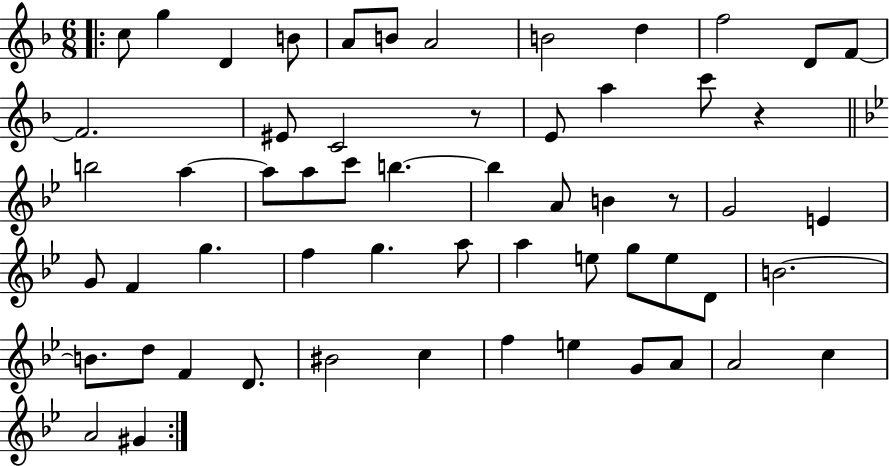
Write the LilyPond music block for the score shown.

{
  \clef treble
  \numericTimeSignature
  \time 6/8
  \key f \major
  \repeat volta 2 { \bar ".|:" c''8 g''4 d'4 b'8 | a'8 b'8 a'2 | b'2 d''4 | f''2 d'8 f'8~ | \break f'2. | eis'8 c'2 r8 | e'8 a''4 c'''8 r4 | \bar "||" \break \key g \minor b''2 a''4~ | a''8 a''8 c'''8 b''4.~ | b''4 a'8 b'4 r8 | g'2 e'4 | \break g'8 f'4 g''4. | f''4 g''4. a''8 | a''4 e''8 g''8 e''8 d'8 | b'2.~ | \break b'8. d''8 f'4 d'8. | bis'2 c''4 | f''4 e''4 g'8 a'8 | a'2 c''4 | \break a'2 gis'4 | }
}